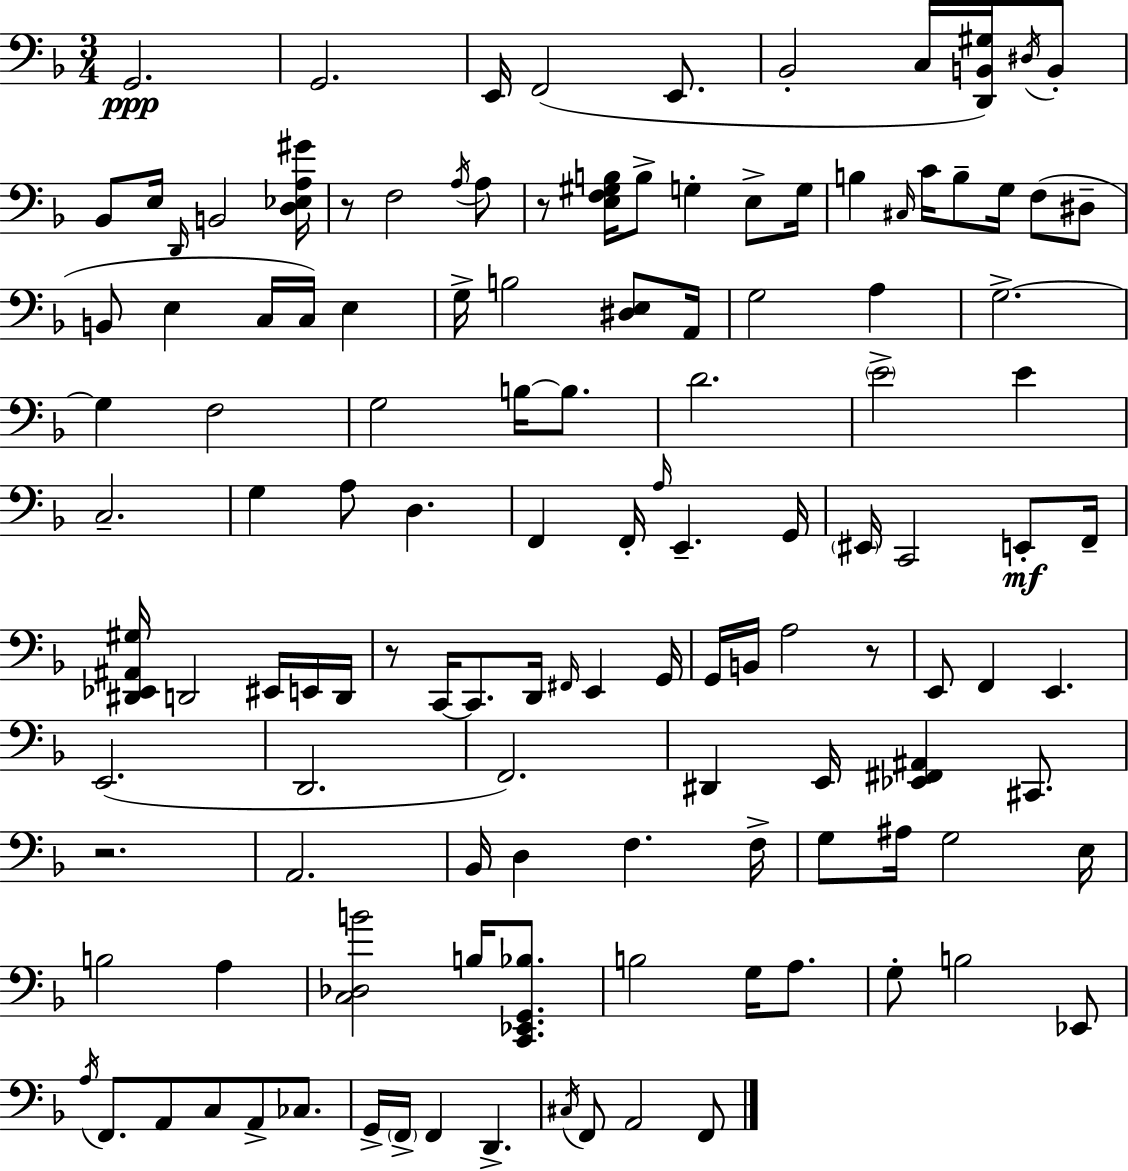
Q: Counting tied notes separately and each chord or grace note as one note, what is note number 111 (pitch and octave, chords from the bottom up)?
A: C3